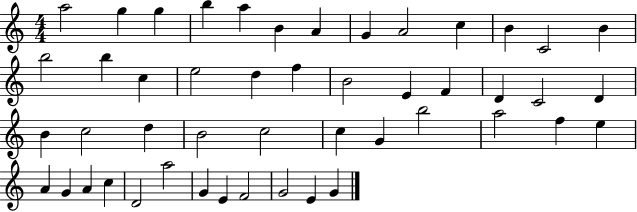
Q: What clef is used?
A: treble